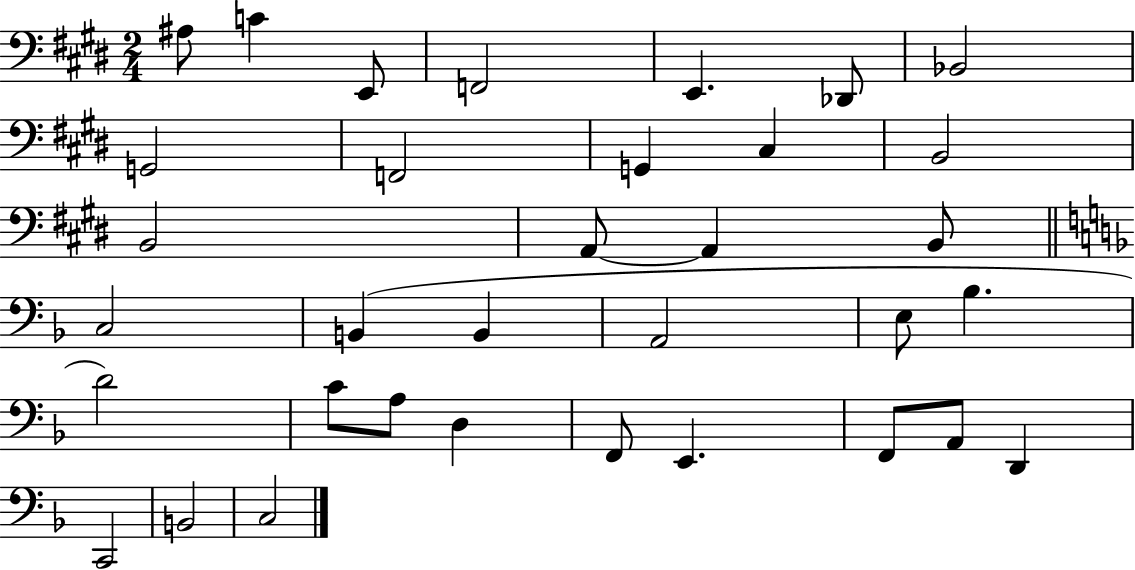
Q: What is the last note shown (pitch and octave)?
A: C3